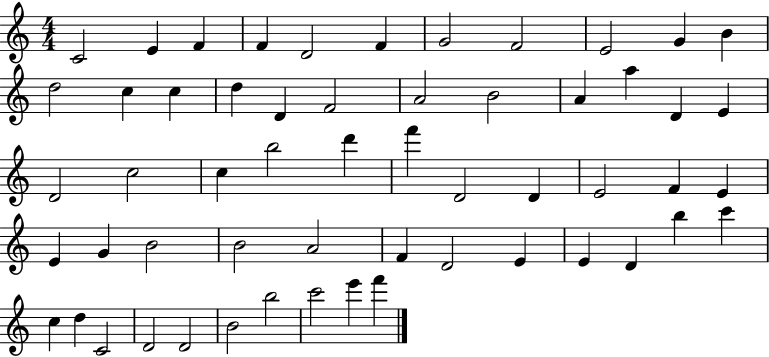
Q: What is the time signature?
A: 4/4